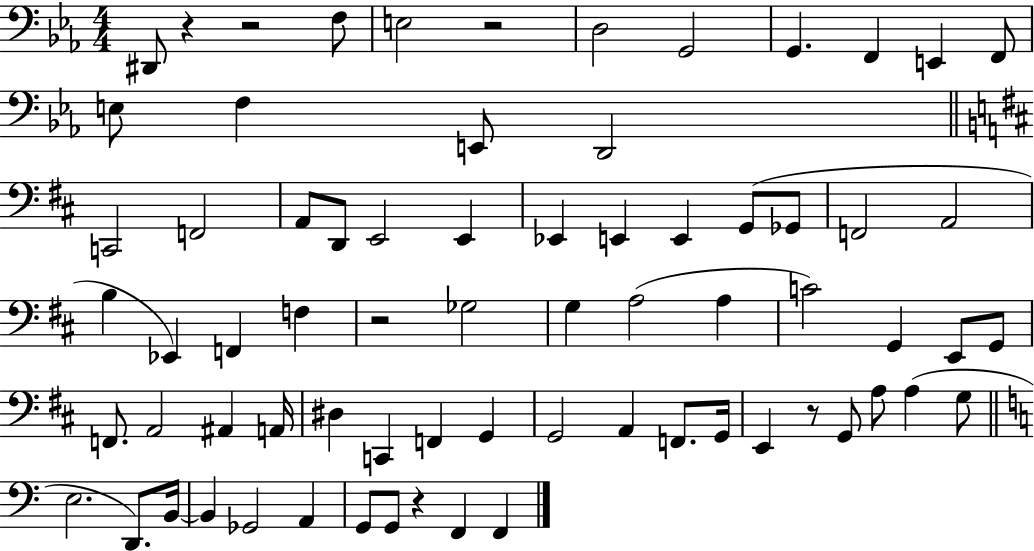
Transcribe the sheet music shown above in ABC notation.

X:1
T:
M:4/4
L:1/8
K:Eb clef=bass
^D,, z2 z4 F, | =E,4 z4 | D,4 G,,4 | G,,3 F,,2 =E,,2 F,, |
=E, F,2 =E,, D,,4 ||
K:Bm clef=bass
=C,,4 =F,,4 | A,, D,, E,,4 E,,2 | _E,,2 =E,,2 =E,,2 (G,, _G,, | =F,,4 A,,4 |
B,2 _E,,2) =F,,2 =F,2 | z4 _G,4 | G,2 (A,4 A,2 | =C4) G,,2 E,, G,, |
=F,,3/2 A,,4 ^A,,2 =A,,/2 | ^D,2 =C,,2 =F,,2 G,,2 | G,,4 A,,2 =F,,3/2 G,,/2 | E,,2 z G,, A, (A,2 G, ||
K:C clef=bass
E,6 D,,3/2) B,,/2- | B,,2 _G,,4 A,,2 | G,, G,, z2 F,,2 F,,2 |]